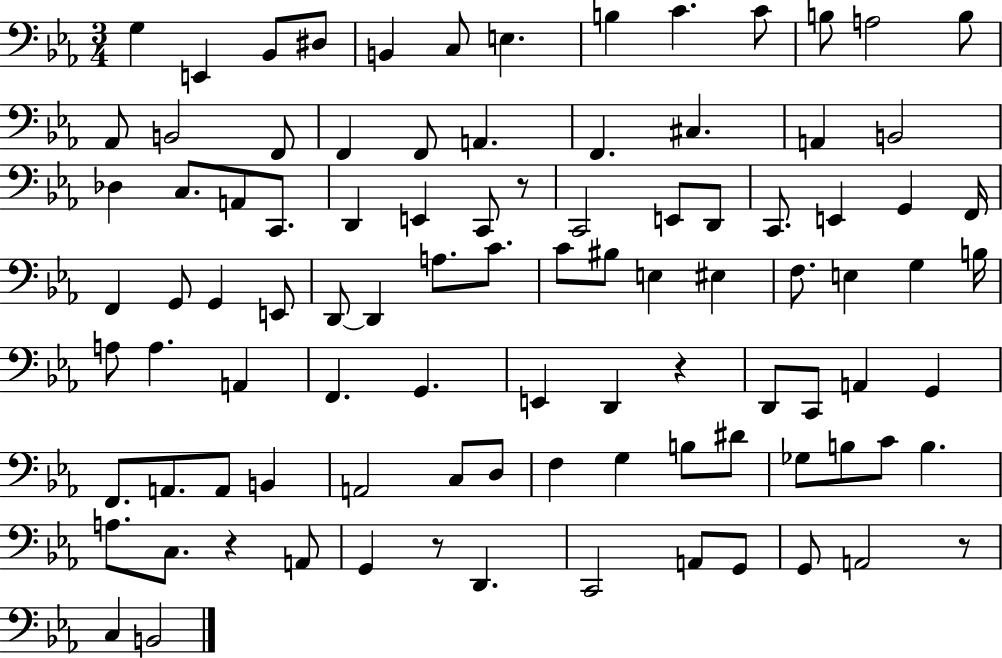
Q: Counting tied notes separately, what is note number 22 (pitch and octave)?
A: A2